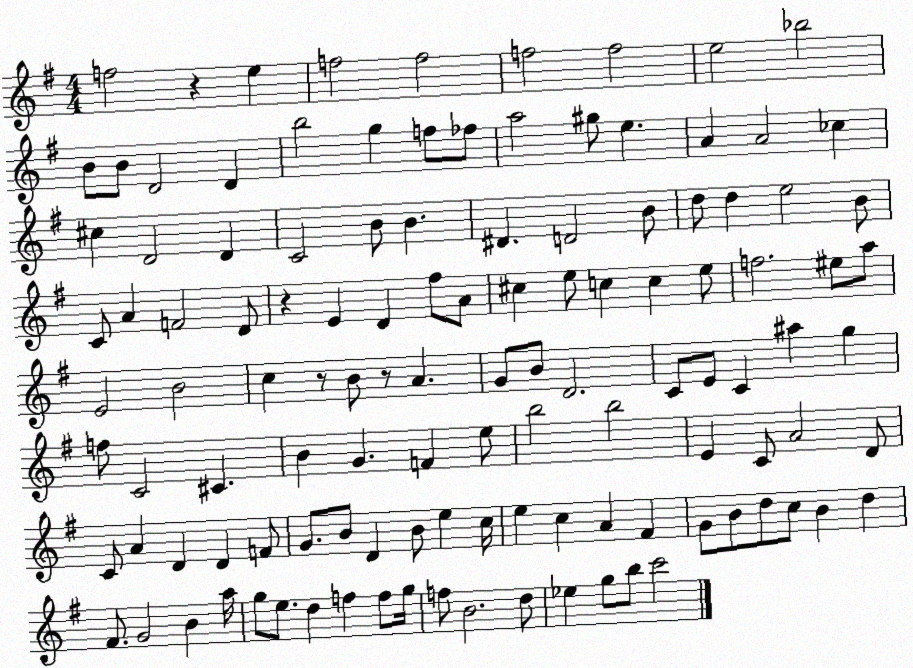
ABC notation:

X:1
T:
M:4/4
L:1/8
K:G
=f4 z2 e2 | =f4 =f4 | =f4 =f4 | e4 _b4 |
B B D4 D2 | b4 g2 =f _f | a4 ^g e3 | A2 A4 _c2 |
^c2 D4 D2 | C4 B B3 | ^D3 =D4 B | d d2 e4 B |
C A2 =F4 D | z2 E2 D2 f A | ^c2 e =c2 =c2 e | =f6 ^e a |
E4 B4 | c2 z B z A3 | G B D6 | C E C2 ^a2 g2 |
=f C4 ^C3 | B2 G3 =F2 e | b4 b4 | E2 C A4 D |
C A2 D2 D2 =F | G3/2 B D2 B e2 c/2 | e2 c2 A2 F2 | G B d c B2 d2 |
F3/2 G4 B2 a/2 | g e3/2 d2 =f2 =f g/2 | =f B6 d | _e2 g b c'4 |]